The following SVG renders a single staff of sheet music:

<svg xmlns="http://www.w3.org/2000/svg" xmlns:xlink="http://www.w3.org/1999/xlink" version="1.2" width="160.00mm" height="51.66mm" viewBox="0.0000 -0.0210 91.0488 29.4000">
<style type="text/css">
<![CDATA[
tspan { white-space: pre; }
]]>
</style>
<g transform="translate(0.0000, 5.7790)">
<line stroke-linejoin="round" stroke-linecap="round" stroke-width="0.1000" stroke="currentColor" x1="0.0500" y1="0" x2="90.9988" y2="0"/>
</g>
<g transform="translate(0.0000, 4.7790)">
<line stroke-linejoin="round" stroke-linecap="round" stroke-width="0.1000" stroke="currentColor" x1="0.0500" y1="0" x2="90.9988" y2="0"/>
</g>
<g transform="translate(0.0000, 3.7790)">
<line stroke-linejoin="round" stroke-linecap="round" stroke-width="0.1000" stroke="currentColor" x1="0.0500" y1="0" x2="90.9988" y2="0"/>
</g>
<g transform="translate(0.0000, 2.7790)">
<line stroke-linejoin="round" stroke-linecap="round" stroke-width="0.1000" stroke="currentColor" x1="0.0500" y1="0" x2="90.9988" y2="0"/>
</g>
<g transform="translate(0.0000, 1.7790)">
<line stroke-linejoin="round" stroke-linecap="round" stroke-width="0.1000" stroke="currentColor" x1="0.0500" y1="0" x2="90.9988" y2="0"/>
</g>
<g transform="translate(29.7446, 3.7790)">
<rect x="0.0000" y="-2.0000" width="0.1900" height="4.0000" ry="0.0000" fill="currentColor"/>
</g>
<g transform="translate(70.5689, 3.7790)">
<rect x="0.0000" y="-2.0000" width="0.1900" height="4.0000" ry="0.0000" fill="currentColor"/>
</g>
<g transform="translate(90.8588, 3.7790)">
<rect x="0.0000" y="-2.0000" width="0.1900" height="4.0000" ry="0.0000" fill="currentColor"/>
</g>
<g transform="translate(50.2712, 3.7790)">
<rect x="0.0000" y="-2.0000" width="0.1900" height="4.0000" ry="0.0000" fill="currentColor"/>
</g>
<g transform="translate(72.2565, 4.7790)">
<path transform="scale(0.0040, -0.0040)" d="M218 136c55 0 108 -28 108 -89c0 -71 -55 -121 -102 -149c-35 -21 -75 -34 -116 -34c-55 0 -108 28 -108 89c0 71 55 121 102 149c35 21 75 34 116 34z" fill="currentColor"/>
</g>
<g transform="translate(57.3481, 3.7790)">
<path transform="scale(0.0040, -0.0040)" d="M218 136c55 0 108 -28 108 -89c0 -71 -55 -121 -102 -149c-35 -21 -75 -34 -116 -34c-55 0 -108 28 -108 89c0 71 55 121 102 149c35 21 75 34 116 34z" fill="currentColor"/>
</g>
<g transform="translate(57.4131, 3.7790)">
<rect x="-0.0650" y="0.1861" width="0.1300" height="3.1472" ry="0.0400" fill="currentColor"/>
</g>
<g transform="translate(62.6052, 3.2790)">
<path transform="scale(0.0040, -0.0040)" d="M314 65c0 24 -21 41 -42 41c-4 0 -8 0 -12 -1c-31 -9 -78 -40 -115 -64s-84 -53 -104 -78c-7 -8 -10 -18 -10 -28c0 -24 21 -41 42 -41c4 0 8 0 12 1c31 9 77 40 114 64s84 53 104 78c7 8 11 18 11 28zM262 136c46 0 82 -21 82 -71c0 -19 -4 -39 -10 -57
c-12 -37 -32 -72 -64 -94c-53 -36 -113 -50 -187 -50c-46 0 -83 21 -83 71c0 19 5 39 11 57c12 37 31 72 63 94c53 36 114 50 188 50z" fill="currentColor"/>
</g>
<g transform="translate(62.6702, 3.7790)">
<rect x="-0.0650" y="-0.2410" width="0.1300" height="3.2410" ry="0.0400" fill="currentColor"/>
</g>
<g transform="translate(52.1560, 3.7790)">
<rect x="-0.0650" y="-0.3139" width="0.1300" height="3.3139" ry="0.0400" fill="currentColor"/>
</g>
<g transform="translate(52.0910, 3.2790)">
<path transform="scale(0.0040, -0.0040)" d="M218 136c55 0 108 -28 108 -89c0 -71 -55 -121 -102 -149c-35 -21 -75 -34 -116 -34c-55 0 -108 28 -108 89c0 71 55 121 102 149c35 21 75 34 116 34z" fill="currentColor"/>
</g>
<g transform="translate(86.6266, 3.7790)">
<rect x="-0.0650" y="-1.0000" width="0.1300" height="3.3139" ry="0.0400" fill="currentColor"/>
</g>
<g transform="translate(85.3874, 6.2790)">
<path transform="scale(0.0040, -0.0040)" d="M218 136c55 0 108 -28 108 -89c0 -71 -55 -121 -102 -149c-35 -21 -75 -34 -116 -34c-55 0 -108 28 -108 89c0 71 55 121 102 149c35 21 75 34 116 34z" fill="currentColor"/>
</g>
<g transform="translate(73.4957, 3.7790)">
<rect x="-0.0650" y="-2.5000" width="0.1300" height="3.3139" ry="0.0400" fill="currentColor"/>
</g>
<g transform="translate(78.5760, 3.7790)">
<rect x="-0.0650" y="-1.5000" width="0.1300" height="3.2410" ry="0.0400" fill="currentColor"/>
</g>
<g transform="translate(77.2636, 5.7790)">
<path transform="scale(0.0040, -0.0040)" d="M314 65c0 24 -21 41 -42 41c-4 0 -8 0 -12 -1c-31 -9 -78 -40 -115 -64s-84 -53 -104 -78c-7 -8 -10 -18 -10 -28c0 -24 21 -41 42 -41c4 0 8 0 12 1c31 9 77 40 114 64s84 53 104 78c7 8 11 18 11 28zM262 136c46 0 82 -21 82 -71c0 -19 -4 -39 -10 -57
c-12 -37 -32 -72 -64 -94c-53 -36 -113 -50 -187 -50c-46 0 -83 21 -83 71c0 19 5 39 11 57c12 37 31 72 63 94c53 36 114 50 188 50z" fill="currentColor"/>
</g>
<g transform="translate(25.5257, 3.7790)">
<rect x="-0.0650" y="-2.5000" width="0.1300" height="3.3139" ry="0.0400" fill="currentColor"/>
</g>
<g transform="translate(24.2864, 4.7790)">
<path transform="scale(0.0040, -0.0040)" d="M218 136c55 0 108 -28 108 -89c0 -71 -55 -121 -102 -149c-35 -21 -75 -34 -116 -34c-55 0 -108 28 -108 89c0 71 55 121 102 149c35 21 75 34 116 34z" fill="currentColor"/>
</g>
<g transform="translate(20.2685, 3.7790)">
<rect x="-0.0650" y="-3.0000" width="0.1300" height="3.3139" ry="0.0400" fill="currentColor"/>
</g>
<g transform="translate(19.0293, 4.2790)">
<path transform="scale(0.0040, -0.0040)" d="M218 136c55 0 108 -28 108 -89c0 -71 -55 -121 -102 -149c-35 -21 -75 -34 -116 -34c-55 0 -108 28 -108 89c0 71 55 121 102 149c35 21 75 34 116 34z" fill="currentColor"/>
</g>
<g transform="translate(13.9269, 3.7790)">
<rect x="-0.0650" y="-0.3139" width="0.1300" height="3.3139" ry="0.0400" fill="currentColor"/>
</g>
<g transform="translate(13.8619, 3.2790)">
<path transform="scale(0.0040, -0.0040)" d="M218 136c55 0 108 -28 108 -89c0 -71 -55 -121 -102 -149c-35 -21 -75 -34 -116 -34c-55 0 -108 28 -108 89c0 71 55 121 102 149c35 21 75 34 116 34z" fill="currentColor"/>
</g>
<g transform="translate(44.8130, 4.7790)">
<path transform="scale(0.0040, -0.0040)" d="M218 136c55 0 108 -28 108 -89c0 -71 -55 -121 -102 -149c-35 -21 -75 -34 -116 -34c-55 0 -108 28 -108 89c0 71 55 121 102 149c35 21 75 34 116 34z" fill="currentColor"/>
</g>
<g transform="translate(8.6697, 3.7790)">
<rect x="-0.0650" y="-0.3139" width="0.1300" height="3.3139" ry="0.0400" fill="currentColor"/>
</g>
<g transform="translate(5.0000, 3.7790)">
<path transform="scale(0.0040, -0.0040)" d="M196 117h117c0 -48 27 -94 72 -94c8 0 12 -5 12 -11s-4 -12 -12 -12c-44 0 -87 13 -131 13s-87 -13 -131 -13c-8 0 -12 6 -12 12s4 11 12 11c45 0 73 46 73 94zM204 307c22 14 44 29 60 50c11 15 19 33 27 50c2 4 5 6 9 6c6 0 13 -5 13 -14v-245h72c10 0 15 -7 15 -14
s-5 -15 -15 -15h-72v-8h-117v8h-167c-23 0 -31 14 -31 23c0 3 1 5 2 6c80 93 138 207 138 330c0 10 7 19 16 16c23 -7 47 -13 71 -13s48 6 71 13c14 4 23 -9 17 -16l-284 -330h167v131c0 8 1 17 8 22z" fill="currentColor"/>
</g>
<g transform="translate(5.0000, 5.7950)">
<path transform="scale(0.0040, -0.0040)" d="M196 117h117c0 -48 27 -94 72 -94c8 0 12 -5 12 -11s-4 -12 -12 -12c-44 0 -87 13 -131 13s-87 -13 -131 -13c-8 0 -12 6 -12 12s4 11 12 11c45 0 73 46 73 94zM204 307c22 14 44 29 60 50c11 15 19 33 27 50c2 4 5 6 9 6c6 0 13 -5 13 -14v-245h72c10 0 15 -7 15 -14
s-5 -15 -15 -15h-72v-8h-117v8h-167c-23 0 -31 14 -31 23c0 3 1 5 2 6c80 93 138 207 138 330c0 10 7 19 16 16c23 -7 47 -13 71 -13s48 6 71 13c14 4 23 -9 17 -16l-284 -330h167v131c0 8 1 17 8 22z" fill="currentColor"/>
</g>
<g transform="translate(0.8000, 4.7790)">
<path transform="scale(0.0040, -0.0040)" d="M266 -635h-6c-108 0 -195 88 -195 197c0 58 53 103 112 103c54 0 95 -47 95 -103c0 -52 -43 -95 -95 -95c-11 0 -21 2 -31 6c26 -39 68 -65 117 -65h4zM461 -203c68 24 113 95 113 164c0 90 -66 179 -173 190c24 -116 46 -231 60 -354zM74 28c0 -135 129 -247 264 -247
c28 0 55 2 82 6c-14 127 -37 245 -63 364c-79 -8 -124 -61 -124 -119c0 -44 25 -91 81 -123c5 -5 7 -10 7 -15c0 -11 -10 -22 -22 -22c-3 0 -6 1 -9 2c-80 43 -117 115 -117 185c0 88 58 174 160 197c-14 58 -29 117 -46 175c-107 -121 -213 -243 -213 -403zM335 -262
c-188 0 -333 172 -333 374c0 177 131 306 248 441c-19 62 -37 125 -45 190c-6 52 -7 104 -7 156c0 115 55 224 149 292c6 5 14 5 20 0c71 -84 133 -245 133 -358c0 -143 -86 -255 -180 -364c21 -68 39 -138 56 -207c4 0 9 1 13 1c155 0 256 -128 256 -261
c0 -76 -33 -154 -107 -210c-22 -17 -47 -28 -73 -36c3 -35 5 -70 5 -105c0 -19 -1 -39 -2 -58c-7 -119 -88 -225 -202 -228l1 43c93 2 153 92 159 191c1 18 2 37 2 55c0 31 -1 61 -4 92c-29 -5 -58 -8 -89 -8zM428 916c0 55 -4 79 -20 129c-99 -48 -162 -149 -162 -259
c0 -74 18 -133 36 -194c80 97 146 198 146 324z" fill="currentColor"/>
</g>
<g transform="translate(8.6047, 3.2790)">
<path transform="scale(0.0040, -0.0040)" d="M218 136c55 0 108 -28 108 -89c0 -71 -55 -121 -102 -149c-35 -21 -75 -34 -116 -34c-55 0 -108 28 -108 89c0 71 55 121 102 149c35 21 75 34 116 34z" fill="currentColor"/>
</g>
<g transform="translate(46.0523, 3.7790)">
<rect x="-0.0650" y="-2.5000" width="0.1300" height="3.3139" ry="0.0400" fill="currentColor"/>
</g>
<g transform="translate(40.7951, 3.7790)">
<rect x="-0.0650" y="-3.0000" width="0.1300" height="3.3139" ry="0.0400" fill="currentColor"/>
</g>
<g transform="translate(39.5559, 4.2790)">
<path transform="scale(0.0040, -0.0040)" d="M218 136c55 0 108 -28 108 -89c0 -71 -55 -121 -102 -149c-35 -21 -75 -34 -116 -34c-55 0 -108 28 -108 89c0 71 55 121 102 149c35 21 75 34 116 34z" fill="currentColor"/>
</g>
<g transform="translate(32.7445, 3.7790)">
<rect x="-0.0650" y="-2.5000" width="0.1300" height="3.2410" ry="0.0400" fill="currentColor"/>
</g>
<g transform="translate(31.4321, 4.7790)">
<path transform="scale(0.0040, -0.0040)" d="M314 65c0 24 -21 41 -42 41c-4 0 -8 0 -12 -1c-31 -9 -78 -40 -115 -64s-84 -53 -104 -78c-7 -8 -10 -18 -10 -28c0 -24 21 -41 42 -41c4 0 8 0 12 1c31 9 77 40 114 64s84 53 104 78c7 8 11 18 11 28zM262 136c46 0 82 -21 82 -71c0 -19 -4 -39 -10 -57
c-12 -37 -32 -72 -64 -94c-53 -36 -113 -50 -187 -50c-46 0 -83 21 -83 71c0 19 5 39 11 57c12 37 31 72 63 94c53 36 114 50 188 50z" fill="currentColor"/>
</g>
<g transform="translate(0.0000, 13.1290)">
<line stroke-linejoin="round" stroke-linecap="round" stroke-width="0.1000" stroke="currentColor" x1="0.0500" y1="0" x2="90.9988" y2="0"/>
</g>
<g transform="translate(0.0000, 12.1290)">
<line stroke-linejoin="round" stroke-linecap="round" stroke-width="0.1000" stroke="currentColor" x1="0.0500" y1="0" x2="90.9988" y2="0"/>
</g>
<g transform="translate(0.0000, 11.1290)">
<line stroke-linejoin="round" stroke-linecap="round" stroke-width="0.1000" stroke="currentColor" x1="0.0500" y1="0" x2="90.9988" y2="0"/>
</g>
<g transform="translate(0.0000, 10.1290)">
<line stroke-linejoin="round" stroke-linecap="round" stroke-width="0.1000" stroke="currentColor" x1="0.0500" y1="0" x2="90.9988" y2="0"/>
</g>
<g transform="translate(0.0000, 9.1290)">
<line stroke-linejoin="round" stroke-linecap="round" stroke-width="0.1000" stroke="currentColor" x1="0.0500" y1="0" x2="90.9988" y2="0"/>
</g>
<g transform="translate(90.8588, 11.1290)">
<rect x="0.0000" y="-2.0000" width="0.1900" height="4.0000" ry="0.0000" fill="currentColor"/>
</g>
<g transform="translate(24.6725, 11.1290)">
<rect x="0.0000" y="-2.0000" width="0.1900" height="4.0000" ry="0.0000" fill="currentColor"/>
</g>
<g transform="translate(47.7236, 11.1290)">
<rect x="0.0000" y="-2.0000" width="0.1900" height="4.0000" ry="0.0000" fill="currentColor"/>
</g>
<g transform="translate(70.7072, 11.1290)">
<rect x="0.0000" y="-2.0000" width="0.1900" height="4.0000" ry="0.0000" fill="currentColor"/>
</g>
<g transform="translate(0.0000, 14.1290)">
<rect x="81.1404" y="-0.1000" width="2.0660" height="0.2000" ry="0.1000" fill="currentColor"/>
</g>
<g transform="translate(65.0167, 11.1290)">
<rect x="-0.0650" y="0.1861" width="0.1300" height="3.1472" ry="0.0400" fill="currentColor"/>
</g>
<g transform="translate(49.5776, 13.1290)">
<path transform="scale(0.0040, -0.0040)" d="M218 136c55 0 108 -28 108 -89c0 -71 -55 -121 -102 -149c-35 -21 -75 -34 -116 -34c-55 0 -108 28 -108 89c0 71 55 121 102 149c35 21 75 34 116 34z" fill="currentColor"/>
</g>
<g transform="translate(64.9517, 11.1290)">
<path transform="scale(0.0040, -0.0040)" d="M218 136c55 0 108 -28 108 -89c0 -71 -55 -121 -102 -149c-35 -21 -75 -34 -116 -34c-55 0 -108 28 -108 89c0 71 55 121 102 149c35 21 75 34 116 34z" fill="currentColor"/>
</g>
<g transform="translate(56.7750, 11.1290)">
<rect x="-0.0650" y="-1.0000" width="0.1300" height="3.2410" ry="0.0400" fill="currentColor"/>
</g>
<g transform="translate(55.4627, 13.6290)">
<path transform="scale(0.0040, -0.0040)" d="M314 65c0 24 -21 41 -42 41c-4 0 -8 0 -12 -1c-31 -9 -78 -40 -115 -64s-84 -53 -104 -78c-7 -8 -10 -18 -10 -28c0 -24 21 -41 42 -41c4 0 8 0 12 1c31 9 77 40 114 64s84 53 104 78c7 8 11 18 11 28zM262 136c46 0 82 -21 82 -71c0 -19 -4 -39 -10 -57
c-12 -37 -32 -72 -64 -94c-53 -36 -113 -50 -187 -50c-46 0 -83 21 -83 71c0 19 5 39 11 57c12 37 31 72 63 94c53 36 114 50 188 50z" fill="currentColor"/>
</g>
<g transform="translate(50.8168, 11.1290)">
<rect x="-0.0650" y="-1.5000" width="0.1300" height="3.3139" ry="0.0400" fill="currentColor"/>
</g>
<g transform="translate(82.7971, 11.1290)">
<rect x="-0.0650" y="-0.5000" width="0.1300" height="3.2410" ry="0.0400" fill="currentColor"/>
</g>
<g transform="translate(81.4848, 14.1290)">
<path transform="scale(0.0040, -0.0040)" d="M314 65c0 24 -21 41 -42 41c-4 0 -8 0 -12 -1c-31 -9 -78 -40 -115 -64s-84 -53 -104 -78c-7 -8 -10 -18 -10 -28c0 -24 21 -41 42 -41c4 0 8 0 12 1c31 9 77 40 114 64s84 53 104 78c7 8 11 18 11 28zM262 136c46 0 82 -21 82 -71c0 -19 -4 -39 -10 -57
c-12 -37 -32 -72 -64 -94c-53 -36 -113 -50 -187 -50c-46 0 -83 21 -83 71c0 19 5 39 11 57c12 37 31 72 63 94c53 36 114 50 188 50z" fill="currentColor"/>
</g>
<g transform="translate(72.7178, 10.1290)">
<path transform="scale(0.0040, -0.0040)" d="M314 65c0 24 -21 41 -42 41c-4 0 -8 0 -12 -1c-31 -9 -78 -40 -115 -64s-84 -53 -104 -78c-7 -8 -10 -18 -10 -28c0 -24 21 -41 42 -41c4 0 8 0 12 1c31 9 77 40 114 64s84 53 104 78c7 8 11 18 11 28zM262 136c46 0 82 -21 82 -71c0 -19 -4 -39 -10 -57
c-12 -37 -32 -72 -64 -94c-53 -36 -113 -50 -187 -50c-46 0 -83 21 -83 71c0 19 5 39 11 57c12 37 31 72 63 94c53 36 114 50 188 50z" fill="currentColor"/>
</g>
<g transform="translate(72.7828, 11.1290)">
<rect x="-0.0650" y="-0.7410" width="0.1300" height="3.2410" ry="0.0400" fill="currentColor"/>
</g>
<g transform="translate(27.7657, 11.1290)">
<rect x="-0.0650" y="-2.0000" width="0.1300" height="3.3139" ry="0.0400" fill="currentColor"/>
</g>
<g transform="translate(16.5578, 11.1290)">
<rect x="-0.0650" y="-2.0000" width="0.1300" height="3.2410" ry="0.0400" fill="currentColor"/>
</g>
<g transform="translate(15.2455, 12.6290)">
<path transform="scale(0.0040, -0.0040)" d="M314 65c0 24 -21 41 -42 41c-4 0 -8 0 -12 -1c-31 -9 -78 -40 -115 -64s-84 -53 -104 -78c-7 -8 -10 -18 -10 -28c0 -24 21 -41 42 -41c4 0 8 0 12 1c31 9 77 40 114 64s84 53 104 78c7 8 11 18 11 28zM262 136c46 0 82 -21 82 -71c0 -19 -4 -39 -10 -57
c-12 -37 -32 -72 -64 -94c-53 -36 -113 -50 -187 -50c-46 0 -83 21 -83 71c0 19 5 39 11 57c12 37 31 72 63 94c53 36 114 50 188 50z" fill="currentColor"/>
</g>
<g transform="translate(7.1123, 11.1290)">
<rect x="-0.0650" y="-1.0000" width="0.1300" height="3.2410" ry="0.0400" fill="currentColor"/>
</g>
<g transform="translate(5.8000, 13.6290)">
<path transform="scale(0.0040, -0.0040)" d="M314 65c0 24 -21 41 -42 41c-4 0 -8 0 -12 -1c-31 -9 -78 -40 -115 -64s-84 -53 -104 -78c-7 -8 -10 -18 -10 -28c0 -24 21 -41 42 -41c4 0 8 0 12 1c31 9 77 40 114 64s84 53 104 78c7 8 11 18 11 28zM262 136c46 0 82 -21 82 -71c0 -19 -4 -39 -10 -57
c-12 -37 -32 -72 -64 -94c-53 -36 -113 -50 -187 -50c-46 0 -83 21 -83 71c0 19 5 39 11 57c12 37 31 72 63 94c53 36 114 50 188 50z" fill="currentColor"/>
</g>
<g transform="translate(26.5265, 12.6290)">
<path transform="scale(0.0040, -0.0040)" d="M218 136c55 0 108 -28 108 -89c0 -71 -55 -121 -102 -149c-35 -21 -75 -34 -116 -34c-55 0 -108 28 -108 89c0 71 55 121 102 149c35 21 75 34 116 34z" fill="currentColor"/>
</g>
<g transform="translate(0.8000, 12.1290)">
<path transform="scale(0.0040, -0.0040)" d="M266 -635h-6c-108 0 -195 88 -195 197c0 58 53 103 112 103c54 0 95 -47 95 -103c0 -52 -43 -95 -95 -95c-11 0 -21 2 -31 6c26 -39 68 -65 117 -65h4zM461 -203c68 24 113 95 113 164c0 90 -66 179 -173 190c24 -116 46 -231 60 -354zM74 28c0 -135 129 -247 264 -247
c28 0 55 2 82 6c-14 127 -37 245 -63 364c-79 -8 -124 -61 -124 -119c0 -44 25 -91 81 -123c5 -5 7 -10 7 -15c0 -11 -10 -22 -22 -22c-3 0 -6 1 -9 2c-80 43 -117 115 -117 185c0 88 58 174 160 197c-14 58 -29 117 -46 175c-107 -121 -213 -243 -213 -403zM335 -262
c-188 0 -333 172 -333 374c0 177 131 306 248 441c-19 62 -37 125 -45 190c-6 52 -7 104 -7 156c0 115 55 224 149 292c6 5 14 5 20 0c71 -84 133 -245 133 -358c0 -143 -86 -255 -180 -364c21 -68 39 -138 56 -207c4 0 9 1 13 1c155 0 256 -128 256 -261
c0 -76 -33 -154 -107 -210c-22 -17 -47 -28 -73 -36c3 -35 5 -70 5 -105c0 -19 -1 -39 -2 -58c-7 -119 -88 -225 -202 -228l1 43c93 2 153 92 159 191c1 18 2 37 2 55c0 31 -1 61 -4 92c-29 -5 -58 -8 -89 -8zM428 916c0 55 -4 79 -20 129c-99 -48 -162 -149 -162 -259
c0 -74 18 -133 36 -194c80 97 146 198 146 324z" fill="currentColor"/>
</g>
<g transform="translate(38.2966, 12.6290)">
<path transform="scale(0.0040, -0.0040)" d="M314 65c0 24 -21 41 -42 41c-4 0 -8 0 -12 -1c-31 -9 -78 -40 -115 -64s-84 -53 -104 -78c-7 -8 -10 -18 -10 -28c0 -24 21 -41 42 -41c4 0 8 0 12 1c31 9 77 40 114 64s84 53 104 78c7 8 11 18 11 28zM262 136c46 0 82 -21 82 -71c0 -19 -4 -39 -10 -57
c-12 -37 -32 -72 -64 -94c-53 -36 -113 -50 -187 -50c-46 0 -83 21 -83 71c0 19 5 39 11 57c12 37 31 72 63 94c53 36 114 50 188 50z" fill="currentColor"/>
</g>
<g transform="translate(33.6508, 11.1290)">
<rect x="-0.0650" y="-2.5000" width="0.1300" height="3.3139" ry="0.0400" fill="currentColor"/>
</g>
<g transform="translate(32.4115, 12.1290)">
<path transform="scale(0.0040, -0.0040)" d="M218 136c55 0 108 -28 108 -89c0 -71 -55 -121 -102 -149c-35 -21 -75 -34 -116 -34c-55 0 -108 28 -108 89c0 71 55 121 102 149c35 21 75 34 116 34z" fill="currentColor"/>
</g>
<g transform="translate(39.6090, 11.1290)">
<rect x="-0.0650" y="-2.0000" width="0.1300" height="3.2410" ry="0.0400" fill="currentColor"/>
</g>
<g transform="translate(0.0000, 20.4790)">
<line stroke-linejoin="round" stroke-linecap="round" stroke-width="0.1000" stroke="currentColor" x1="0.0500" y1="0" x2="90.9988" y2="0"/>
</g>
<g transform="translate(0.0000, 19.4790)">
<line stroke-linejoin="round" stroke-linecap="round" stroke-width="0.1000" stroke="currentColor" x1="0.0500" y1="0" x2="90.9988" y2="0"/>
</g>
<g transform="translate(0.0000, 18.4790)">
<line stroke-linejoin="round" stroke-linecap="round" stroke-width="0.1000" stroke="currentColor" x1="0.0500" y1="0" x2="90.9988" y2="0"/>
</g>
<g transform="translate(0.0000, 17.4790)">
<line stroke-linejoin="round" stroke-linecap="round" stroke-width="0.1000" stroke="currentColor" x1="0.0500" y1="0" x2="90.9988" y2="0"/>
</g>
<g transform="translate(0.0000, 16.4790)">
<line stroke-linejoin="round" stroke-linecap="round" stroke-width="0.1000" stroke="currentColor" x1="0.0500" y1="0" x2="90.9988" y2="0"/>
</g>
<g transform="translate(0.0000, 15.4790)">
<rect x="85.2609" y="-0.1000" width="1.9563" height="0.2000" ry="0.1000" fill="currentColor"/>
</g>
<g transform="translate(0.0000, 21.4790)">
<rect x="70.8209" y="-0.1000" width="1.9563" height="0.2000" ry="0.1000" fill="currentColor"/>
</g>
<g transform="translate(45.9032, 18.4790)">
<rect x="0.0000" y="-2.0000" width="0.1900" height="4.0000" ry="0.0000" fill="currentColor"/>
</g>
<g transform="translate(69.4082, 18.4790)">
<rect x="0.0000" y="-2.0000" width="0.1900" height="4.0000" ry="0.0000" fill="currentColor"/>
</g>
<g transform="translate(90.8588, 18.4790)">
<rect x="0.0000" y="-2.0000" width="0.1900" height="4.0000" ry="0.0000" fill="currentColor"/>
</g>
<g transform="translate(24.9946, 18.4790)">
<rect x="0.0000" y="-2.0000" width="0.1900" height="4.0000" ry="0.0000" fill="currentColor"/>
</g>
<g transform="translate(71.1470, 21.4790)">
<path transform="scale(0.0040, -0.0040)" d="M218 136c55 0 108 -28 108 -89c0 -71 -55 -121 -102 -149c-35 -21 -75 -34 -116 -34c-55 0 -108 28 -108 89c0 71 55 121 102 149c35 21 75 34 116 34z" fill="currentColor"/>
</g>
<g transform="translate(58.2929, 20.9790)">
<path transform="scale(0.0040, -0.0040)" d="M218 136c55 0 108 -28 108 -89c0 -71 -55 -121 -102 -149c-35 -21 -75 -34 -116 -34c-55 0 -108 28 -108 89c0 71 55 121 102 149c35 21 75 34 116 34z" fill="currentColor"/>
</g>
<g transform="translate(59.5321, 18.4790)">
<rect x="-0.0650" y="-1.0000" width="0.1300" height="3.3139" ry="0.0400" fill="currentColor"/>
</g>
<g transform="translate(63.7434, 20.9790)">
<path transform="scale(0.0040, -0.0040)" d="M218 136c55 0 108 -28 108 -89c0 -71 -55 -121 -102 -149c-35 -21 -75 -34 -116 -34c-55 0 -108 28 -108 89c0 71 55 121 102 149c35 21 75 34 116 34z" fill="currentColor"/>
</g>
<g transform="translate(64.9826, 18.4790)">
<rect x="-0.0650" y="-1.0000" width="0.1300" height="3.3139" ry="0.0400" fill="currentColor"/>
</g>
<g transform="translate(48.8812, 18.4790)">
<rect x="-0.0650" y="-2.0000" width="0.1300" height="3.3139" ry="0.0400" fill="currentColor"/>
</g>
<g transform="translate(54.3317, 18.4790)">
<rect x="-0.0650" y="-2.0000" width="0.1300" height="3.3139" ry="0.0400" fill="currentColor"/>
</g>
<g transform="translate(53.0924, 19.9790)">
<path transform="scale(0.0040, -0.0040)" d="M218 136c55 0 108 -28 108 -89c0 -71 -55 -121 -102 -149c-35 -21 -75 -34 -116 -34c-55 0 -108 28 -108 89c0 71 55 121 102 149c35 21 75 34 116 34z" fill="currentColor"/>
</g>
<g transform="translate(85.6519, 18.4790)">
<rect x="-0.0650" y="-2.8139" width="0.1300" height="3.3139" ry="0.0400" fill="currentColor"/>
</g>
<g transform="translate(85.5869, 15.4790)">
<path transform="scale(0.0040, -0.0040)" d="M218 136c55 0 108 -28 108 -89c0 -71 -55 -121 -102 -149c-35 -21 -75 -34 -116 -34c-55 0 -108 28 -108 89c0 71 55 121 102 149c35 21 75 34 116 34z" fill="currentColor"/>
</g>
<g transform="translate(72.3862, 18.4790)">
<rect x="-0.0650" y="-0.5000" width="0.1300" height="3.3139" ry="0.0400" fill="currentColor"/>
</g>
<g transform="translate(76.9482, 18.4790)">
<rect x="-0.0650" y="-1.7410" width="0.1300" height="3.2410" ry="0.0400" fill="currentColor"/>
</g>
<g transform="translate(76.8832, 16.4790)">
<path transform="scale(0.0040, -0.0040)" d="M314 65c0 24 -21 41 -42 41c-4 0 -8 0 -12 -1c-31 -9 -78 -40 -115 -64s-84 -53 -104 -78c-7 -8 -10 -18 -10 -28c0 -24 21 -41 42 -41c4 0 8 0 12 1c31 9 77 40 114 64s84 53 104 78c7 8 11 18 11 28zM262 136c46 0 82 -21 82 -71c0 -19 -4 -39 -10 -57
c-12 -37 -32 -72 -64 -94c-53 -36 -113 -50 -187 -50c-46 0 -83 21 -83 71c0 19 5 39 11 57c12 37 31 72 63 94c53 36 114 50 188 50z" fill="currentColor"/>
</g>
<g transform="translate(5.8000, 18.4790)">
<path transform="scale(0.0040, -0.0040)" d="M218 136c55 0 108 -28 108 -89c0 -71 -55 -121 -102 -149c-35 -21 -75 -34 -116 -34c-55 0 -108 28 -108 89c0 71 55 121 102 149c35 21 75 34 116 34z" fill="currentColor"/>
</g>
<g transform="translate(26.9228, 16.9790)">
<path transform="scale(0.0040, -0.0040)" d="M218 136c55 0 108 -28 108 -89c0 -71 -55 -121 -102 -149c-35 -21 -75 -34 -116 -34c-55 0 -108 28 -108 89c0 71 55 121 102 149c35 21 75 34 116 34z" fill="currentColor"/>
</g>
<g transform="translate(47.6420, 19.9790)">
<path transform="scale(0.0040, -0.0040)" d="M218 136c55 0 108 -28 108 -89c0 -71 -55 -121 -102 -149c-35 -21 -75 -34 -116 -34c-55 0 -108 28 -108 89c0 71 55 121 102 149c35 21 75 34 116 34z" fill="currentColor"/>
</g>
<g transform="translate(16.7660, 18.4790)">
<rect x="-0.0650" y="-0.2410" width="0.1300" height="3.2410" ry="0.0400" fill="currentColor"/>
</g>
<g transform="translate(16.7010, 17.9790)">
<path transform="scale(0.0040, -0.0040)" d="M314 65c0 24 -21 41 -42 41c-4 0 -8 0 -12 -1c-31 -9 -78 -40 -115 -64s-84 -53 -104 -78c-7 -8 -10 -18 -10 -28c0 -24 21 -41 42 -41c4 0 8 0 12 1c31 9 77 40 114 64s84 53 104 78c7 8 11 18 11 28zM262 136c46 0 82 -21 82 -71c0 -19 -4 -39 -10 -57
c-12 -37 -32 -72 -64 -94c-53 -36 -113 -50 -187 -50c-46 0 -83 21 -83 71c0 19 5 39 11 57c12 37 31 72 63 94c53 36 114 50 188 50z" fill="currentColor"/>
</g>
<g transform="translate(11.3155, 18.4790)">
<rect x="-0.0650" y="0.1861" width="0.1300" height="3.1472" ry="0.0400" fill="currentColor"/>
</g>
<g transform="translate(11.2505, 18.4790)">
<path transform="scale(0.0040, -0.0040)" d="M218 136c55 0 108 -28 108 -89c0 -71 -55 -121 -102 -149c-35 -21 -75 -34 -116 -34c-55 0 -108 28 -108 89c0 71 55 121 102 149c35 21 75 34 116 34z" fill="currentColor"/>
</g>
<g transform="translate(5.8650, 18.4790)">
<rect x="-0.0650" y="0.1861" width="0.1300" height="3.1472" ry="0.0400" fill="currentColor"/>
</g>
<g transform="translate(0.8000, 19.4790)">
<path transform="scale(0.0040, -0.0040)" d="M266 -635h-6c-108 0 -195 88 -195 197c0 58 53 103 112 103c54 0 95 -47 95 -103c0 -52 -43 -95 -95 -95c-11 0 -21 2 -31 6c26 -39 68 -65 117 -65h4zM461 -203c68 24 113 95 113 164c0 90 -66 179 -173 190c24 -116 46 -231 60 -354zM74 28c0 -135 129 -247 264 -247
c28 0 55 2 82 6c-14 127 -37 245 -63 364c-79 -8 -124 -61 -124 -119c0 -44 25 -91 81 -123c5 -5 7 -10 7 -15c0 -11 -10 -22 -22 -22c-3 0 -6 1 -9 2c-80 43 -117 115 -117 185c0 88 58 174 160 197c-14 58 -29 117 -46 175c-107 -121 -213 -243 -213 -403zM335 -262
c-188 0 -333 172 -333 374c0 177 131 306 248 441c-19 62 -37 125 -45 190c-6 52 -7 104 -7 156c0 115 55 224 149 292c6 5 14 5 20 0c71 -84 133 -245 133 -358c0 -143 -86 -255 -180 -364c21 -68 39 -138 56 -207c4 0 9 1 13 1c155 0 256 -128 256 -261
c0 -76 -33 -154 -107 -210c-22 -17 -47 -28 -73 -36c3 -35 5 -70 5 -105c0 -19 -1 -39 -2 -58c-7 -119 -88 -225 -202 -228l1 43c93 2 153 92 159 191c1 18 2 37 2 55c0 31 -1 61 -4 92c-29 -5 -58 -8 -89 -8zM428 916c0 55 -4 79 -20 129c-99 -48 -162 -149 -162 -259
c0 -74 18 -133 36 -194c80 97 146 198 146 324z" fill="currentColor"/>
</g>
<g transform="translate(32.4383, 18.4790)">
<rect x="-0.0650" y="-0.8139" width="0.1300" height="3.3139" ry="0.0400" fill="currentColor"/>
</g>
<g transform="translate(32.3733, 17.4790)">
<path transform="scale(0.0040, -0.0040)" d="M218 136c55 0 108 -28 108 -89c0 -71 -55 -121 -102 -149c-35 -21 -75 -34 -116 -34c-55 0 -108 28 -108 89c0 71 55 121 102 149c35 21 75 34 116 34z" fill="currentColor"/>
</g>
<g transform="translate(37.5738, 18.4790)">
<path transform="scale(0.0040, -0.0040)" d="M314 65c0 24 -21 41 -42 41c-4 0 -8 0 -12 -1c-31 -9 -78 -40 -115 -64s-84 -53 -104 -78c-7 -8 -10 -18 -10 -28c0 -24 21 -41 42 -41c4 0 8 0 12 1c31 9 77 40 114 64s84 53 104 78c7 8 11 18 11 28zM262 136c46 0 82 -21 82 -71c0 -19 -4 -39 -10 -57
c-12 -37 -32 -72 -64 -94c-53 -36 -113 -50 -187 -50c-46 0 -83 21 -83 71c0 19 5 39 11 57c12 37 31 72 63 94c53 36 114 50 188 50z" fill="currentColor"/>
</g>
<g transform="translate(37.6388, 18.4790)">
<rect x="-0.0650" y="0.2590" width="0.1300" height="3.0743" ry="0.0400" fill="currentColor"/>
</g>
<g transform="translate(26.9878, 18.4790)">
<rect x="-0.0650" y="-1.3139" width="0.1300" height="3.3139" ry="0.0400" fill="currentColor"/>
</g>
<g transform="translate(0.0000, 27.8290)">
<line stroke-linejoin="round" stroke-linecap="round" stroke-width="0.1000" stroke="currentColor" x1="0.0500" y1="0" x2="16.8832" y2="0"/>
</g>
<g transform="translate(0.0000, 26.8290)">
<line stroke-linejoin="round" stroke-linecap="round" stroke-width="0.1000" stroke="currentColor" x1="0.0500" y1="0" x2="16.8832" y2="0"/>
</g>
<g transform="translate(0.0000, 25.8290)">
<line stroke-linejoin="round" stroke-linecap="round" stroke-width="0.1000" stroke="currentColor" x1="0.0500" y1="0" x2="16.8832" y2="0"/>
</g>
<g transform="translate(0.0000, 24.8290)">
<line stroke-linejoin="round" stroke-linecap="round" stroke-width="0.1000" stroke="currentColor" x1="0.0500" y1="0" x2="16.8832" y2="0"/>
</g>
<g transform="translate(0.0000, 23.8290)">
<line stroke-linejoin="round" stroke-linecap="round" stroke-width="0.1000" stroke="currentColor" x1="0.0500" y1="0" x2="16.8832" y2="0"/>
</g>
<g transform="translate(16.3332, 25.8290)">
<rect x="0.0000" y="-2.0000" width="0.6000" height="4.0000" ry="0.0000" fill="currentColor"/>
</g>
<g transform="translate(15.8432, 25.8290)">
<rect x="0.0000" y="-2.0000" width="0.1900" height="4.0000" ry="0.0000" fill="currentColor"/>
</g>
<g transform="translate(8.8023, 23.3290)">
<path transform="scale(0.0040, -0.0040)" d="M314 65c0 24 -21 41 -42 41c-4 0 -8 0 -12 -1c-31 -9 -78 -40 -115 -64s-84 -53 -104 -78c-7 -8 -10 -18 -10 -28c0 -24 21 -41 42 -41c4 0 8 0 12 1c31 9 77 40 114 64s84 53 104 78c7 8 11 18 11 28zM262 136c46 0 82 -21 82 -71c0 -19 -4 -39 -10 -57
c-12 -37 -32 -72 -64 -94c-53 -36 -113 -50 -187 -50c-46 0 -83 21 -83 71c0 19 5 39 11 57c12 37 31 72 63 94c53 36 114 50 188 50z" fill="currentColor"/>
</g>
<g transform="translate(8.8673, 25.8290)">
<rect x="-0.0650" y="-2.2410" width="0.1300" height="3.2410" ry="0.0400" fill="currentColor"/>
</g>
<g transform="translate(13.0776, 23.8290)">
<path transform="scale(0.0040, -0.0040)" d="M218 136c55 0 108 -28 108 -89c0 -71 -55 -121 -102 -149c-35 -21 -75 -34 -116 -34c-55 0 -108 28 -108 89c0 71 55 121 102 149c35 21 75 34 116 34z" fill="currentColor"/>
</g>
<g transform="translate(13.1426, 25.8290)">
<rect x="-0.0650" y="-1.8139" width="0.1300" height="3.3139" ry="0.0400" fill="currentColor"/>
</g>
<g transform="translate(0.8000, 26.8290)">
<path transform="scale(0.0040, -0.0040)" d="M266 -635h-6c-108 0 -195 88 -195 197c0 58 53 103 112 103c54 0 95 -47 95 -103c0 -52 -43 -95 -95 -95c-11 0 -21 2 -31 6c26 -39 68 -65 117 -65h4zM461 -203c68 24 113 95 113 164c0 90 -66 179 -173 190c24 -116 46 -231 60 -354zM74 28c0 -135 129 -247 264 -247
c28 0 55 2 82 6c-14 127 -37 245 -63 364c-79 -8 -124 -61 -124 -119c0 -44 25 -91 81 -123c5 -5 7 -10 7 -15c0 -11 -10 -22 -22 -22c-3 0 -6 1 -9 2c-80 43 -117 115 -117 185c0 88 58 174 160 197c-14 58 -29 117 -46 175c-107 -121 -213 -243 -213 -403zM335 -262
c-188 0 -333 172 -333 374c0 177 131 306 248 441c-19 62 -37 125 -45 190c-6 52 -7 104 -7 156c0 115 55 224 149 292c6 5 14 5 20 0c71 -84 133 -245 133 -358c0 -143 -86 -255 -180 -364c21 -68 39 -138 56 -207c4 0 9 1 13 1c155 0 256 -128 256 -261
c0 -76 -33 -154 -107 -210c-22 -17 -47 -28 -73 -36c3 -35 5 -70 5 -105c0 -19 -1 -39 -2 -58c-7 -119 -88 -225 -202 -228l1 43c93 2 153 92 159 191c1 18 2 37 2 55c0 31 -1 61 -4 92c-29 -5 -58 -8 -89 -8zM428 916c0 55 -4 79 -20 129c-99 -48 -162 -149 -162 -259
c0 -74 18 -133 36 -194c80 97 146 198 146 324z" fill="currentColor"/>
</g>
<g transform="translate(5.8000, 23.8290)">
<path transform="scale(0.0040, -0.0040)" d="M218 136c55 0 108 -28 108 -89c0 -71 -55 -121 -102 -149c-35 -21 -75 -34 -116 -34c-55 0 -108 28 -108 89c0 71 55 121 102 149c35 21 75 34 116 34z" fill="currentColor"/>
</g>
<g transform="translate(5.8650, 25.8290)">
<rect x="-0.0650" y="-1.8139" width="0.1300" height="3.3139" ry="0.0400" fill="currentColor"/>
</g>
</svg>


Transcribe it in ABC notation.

X:1
T:
M:4/4
L:1/8
K:C
c2 c2 A2 G2 | G4 A2 G2 | c2 B2 c4 | G2 E4 D2 |
D4 F4 | F2 G2 F4 | E2 D4 B2 | d4 C4 |
B2 B2 c4 | e2 d2 B4 | F2 F2 D2 D2 | C2 f4 a2 |
f2 g4 f2 |]